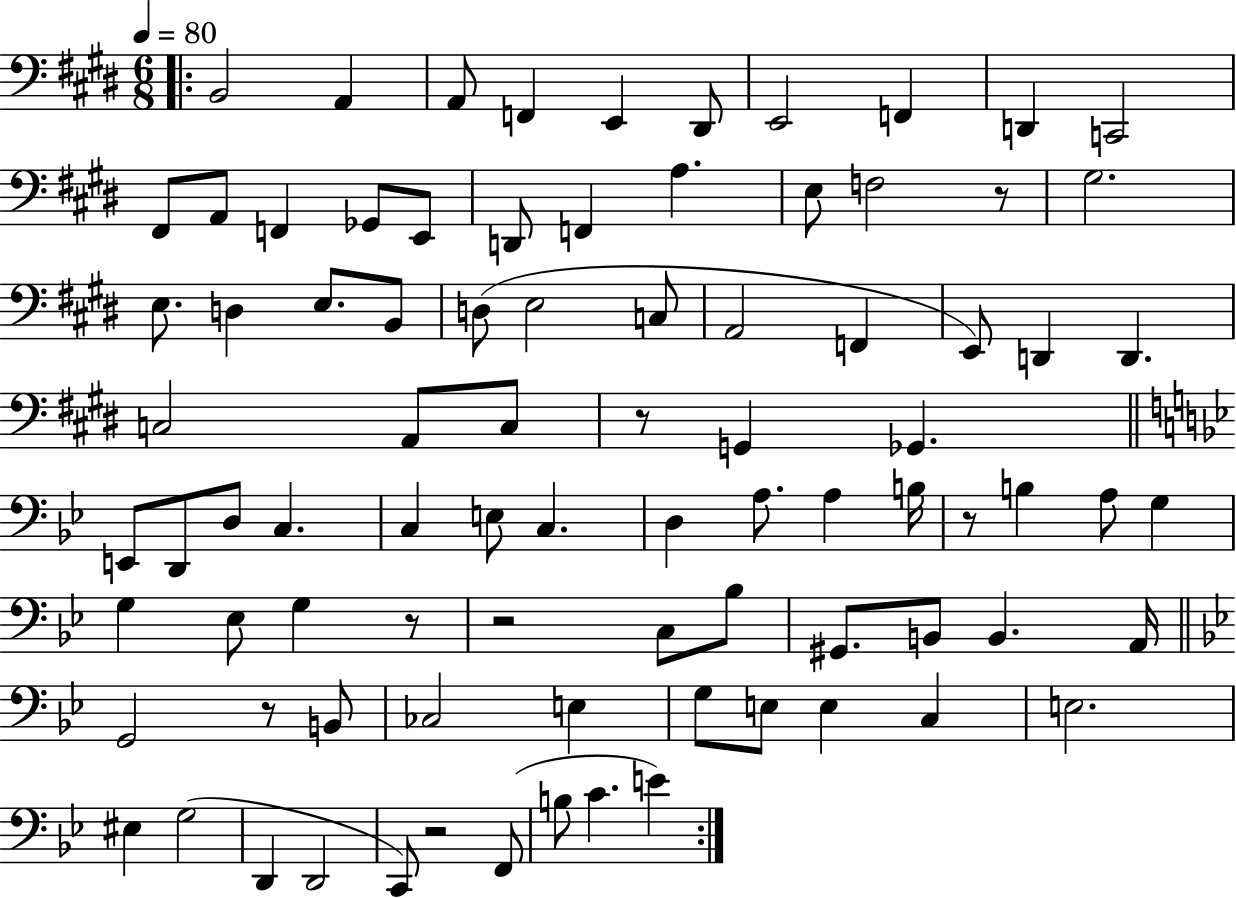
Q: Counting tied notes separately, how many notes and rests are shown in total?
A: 86